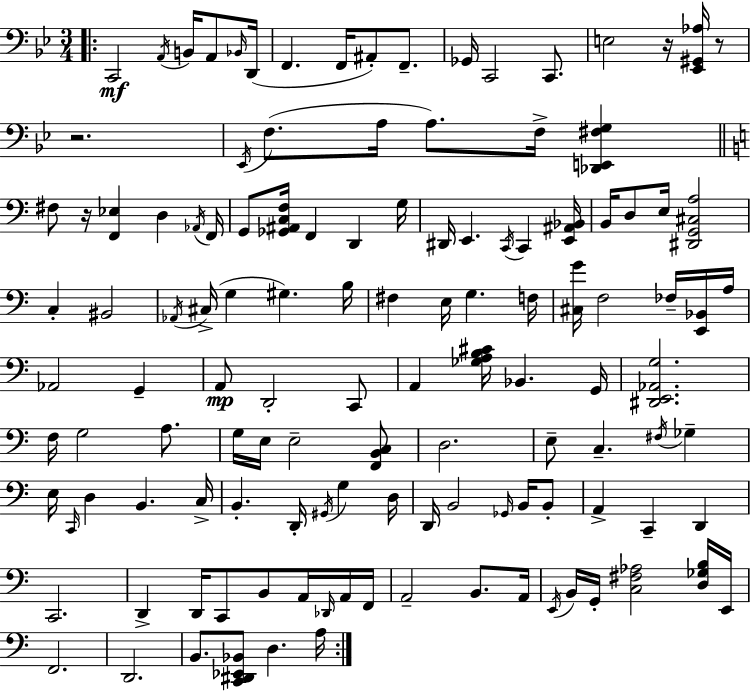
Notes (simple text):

C2/h {A2/s} B2/s A2/e {Bb2/s} D2/s F2/q. F2/s A#2/e F2/e. Gb2/s C2/h C2/e. E3/h R/s [Eb2,G#2,Ab3]/s R/e R/h. {Eb2/s} F3/e. A3/s A3/e. F3/s [Db2,E2,F#3,G3]/q F#3/e R/s [F2,Eb3]/q D3/q {Ab2/s} F2/s G2/e [Gb2,A#2,C3,F3]/s F2/q D2/q G3/s D#2/s E2/q. {C2/s} C2/q [E2,A#2,Bb2]/s B2/s D3/e E3/s [D#2,G2,C#3,A3]/h C3/q B#2/h {Ab2/s} C#3/s G3/q G#3/q. B3/s F#3/q E3/s G3/q. F3/s [C#3,G4]/s F3/h Fb3/s [E2,Bb2]/s A3/s Ab2/h G2/q A2/e D2/h C2/e A2/q [Gb3,A3,B3,C#4]/s Bb2/q. G2/s [D#2,E2,Ab2,G3]/h. F3/s G3/h A3/e. G3/s E3/s E3/h [F2,B2,C3]/e D3/h. E3/e C3/q. {F#3/s} Gb3/q E3/s {C2/s} D3/q B2/q. C3/s B2/q. D2/s {G#2/s} G3/q D3/s D2/s B2/h {Gb2/s} B2/s B2/e A2/q C2/q D2/q C2/h. D2/q D2/s C2/e B2/e A2/s {Db2/s} A2/s F2/s A2/h B2/e. A2/s {E2/s} B2/s G2/s [C3,F#3,Ab3]/h [D3,Gb3,B3]/s E2/s F2/h. D2/h. B2/e. [C2,D#2,Eb2,Bb2]/e D3/q. A3/s